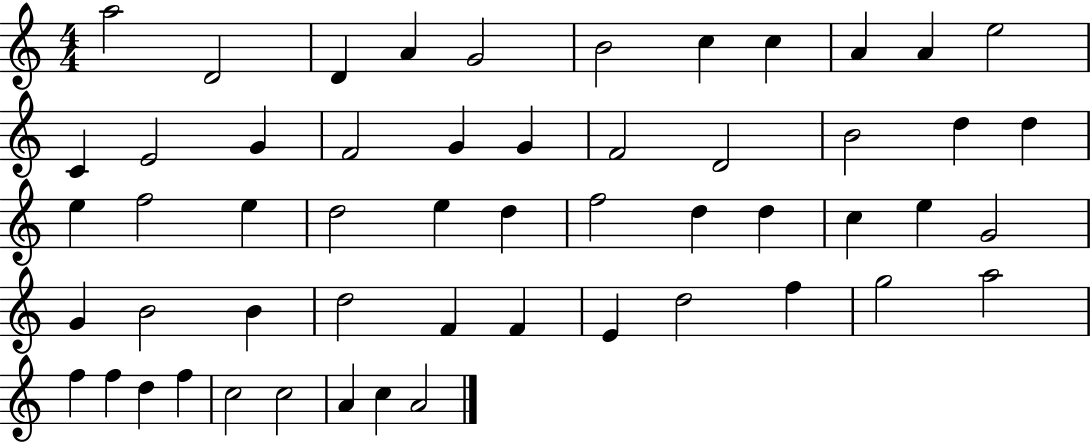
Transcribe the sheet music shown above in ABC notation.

X:1
T:
M:4/4
L:1/8
K:C
a4 D4 | D2 A2 G4 | B4 c2 c2 | A2 A2 e4 |
C2 E4 G2 | F4 G2 G2 | F4 D4 | B4 d2 d2 |
e2 f4 e2 | d4 e2 d2 | f4 d2 d2 | c2 e2 G4 |
G2 B4 B2 | d4 F2 F2 | E2 d4 f2 | g4 a4 |
f2 f2 d2 f2 | c4 c4 | A2 c2 A4 |]